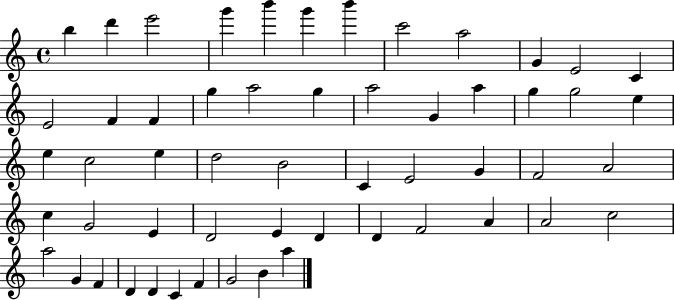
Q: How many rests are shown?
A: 0